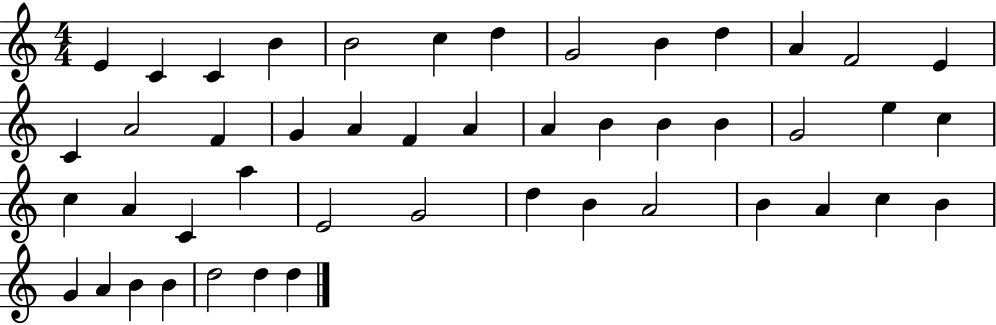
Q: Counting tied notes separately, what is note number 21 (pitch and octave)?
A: A4